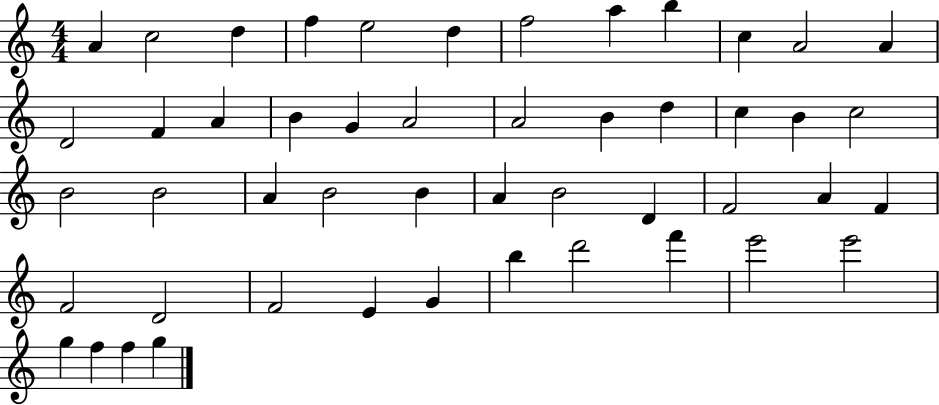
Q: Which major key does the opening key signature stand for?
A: C major